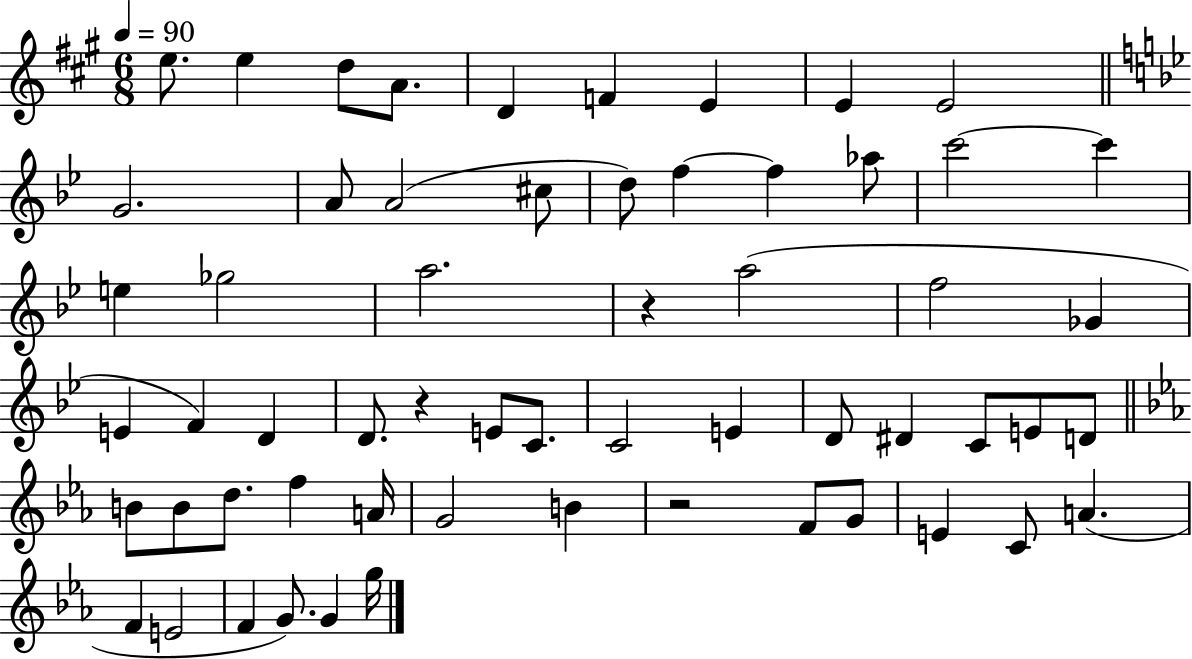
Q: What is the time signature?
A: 6/8